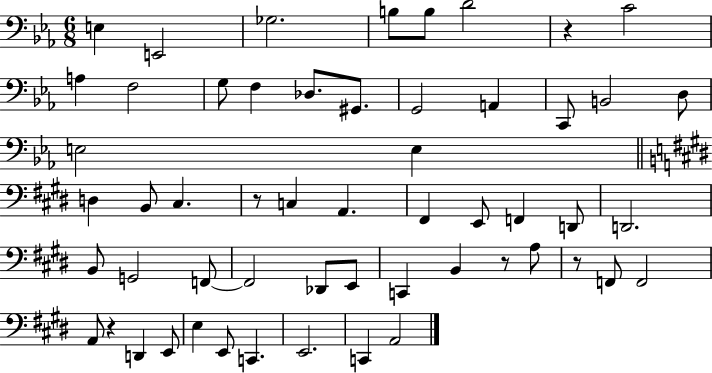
{
  \clef bass
  \numericTimeSignature
  \time 6/8
  \key ees \major
  e4 e,2 | ges2. | b8 b8 d'2 | r4 c'2 | \break a4 f2 | g8 f4 des8. gis,8. | g,2 a,4 | c,8 b,2 d8 | \break e2 e4 | \bar "||" \break \key e \major d4 b,8 cis4. | r8 c4 a,4. | fis,4 e,8 f,4 d,8 | d,2. | \break b,8 g,2 f,8~ | f,2 des,8 e,8 | c,4 b,4 r8 a8 | r8 f,8 f,2 | \break a,8 r4 d,4 e,8 | e4 e,8 c,4. | e,2. | c,4 a,2 | \break \bar "|."
}